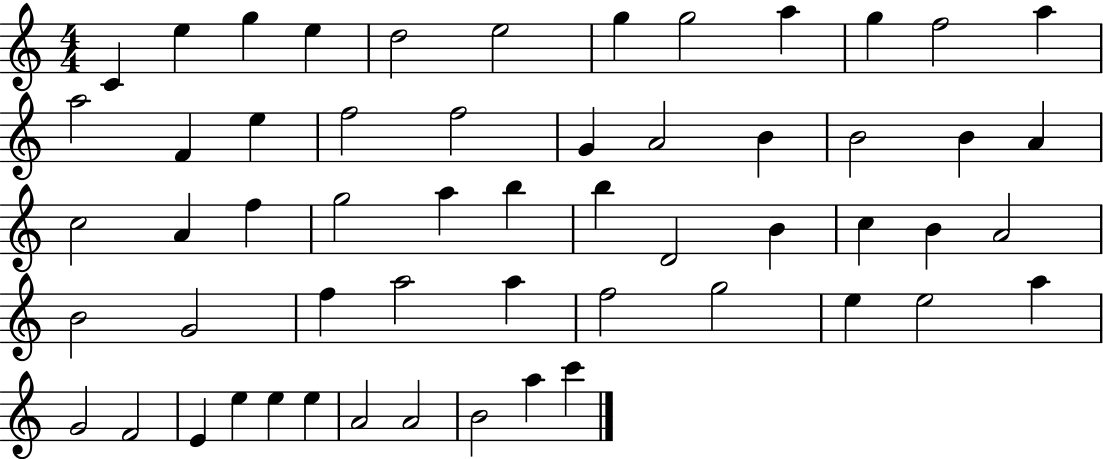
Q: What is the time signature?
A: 4/4